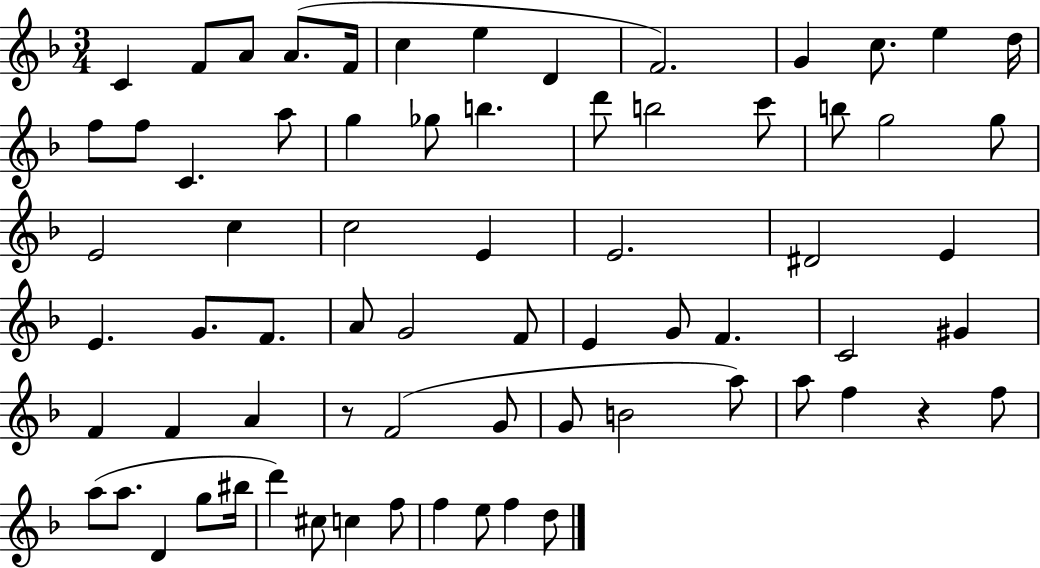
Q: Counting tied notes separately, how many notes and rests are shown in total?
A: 70